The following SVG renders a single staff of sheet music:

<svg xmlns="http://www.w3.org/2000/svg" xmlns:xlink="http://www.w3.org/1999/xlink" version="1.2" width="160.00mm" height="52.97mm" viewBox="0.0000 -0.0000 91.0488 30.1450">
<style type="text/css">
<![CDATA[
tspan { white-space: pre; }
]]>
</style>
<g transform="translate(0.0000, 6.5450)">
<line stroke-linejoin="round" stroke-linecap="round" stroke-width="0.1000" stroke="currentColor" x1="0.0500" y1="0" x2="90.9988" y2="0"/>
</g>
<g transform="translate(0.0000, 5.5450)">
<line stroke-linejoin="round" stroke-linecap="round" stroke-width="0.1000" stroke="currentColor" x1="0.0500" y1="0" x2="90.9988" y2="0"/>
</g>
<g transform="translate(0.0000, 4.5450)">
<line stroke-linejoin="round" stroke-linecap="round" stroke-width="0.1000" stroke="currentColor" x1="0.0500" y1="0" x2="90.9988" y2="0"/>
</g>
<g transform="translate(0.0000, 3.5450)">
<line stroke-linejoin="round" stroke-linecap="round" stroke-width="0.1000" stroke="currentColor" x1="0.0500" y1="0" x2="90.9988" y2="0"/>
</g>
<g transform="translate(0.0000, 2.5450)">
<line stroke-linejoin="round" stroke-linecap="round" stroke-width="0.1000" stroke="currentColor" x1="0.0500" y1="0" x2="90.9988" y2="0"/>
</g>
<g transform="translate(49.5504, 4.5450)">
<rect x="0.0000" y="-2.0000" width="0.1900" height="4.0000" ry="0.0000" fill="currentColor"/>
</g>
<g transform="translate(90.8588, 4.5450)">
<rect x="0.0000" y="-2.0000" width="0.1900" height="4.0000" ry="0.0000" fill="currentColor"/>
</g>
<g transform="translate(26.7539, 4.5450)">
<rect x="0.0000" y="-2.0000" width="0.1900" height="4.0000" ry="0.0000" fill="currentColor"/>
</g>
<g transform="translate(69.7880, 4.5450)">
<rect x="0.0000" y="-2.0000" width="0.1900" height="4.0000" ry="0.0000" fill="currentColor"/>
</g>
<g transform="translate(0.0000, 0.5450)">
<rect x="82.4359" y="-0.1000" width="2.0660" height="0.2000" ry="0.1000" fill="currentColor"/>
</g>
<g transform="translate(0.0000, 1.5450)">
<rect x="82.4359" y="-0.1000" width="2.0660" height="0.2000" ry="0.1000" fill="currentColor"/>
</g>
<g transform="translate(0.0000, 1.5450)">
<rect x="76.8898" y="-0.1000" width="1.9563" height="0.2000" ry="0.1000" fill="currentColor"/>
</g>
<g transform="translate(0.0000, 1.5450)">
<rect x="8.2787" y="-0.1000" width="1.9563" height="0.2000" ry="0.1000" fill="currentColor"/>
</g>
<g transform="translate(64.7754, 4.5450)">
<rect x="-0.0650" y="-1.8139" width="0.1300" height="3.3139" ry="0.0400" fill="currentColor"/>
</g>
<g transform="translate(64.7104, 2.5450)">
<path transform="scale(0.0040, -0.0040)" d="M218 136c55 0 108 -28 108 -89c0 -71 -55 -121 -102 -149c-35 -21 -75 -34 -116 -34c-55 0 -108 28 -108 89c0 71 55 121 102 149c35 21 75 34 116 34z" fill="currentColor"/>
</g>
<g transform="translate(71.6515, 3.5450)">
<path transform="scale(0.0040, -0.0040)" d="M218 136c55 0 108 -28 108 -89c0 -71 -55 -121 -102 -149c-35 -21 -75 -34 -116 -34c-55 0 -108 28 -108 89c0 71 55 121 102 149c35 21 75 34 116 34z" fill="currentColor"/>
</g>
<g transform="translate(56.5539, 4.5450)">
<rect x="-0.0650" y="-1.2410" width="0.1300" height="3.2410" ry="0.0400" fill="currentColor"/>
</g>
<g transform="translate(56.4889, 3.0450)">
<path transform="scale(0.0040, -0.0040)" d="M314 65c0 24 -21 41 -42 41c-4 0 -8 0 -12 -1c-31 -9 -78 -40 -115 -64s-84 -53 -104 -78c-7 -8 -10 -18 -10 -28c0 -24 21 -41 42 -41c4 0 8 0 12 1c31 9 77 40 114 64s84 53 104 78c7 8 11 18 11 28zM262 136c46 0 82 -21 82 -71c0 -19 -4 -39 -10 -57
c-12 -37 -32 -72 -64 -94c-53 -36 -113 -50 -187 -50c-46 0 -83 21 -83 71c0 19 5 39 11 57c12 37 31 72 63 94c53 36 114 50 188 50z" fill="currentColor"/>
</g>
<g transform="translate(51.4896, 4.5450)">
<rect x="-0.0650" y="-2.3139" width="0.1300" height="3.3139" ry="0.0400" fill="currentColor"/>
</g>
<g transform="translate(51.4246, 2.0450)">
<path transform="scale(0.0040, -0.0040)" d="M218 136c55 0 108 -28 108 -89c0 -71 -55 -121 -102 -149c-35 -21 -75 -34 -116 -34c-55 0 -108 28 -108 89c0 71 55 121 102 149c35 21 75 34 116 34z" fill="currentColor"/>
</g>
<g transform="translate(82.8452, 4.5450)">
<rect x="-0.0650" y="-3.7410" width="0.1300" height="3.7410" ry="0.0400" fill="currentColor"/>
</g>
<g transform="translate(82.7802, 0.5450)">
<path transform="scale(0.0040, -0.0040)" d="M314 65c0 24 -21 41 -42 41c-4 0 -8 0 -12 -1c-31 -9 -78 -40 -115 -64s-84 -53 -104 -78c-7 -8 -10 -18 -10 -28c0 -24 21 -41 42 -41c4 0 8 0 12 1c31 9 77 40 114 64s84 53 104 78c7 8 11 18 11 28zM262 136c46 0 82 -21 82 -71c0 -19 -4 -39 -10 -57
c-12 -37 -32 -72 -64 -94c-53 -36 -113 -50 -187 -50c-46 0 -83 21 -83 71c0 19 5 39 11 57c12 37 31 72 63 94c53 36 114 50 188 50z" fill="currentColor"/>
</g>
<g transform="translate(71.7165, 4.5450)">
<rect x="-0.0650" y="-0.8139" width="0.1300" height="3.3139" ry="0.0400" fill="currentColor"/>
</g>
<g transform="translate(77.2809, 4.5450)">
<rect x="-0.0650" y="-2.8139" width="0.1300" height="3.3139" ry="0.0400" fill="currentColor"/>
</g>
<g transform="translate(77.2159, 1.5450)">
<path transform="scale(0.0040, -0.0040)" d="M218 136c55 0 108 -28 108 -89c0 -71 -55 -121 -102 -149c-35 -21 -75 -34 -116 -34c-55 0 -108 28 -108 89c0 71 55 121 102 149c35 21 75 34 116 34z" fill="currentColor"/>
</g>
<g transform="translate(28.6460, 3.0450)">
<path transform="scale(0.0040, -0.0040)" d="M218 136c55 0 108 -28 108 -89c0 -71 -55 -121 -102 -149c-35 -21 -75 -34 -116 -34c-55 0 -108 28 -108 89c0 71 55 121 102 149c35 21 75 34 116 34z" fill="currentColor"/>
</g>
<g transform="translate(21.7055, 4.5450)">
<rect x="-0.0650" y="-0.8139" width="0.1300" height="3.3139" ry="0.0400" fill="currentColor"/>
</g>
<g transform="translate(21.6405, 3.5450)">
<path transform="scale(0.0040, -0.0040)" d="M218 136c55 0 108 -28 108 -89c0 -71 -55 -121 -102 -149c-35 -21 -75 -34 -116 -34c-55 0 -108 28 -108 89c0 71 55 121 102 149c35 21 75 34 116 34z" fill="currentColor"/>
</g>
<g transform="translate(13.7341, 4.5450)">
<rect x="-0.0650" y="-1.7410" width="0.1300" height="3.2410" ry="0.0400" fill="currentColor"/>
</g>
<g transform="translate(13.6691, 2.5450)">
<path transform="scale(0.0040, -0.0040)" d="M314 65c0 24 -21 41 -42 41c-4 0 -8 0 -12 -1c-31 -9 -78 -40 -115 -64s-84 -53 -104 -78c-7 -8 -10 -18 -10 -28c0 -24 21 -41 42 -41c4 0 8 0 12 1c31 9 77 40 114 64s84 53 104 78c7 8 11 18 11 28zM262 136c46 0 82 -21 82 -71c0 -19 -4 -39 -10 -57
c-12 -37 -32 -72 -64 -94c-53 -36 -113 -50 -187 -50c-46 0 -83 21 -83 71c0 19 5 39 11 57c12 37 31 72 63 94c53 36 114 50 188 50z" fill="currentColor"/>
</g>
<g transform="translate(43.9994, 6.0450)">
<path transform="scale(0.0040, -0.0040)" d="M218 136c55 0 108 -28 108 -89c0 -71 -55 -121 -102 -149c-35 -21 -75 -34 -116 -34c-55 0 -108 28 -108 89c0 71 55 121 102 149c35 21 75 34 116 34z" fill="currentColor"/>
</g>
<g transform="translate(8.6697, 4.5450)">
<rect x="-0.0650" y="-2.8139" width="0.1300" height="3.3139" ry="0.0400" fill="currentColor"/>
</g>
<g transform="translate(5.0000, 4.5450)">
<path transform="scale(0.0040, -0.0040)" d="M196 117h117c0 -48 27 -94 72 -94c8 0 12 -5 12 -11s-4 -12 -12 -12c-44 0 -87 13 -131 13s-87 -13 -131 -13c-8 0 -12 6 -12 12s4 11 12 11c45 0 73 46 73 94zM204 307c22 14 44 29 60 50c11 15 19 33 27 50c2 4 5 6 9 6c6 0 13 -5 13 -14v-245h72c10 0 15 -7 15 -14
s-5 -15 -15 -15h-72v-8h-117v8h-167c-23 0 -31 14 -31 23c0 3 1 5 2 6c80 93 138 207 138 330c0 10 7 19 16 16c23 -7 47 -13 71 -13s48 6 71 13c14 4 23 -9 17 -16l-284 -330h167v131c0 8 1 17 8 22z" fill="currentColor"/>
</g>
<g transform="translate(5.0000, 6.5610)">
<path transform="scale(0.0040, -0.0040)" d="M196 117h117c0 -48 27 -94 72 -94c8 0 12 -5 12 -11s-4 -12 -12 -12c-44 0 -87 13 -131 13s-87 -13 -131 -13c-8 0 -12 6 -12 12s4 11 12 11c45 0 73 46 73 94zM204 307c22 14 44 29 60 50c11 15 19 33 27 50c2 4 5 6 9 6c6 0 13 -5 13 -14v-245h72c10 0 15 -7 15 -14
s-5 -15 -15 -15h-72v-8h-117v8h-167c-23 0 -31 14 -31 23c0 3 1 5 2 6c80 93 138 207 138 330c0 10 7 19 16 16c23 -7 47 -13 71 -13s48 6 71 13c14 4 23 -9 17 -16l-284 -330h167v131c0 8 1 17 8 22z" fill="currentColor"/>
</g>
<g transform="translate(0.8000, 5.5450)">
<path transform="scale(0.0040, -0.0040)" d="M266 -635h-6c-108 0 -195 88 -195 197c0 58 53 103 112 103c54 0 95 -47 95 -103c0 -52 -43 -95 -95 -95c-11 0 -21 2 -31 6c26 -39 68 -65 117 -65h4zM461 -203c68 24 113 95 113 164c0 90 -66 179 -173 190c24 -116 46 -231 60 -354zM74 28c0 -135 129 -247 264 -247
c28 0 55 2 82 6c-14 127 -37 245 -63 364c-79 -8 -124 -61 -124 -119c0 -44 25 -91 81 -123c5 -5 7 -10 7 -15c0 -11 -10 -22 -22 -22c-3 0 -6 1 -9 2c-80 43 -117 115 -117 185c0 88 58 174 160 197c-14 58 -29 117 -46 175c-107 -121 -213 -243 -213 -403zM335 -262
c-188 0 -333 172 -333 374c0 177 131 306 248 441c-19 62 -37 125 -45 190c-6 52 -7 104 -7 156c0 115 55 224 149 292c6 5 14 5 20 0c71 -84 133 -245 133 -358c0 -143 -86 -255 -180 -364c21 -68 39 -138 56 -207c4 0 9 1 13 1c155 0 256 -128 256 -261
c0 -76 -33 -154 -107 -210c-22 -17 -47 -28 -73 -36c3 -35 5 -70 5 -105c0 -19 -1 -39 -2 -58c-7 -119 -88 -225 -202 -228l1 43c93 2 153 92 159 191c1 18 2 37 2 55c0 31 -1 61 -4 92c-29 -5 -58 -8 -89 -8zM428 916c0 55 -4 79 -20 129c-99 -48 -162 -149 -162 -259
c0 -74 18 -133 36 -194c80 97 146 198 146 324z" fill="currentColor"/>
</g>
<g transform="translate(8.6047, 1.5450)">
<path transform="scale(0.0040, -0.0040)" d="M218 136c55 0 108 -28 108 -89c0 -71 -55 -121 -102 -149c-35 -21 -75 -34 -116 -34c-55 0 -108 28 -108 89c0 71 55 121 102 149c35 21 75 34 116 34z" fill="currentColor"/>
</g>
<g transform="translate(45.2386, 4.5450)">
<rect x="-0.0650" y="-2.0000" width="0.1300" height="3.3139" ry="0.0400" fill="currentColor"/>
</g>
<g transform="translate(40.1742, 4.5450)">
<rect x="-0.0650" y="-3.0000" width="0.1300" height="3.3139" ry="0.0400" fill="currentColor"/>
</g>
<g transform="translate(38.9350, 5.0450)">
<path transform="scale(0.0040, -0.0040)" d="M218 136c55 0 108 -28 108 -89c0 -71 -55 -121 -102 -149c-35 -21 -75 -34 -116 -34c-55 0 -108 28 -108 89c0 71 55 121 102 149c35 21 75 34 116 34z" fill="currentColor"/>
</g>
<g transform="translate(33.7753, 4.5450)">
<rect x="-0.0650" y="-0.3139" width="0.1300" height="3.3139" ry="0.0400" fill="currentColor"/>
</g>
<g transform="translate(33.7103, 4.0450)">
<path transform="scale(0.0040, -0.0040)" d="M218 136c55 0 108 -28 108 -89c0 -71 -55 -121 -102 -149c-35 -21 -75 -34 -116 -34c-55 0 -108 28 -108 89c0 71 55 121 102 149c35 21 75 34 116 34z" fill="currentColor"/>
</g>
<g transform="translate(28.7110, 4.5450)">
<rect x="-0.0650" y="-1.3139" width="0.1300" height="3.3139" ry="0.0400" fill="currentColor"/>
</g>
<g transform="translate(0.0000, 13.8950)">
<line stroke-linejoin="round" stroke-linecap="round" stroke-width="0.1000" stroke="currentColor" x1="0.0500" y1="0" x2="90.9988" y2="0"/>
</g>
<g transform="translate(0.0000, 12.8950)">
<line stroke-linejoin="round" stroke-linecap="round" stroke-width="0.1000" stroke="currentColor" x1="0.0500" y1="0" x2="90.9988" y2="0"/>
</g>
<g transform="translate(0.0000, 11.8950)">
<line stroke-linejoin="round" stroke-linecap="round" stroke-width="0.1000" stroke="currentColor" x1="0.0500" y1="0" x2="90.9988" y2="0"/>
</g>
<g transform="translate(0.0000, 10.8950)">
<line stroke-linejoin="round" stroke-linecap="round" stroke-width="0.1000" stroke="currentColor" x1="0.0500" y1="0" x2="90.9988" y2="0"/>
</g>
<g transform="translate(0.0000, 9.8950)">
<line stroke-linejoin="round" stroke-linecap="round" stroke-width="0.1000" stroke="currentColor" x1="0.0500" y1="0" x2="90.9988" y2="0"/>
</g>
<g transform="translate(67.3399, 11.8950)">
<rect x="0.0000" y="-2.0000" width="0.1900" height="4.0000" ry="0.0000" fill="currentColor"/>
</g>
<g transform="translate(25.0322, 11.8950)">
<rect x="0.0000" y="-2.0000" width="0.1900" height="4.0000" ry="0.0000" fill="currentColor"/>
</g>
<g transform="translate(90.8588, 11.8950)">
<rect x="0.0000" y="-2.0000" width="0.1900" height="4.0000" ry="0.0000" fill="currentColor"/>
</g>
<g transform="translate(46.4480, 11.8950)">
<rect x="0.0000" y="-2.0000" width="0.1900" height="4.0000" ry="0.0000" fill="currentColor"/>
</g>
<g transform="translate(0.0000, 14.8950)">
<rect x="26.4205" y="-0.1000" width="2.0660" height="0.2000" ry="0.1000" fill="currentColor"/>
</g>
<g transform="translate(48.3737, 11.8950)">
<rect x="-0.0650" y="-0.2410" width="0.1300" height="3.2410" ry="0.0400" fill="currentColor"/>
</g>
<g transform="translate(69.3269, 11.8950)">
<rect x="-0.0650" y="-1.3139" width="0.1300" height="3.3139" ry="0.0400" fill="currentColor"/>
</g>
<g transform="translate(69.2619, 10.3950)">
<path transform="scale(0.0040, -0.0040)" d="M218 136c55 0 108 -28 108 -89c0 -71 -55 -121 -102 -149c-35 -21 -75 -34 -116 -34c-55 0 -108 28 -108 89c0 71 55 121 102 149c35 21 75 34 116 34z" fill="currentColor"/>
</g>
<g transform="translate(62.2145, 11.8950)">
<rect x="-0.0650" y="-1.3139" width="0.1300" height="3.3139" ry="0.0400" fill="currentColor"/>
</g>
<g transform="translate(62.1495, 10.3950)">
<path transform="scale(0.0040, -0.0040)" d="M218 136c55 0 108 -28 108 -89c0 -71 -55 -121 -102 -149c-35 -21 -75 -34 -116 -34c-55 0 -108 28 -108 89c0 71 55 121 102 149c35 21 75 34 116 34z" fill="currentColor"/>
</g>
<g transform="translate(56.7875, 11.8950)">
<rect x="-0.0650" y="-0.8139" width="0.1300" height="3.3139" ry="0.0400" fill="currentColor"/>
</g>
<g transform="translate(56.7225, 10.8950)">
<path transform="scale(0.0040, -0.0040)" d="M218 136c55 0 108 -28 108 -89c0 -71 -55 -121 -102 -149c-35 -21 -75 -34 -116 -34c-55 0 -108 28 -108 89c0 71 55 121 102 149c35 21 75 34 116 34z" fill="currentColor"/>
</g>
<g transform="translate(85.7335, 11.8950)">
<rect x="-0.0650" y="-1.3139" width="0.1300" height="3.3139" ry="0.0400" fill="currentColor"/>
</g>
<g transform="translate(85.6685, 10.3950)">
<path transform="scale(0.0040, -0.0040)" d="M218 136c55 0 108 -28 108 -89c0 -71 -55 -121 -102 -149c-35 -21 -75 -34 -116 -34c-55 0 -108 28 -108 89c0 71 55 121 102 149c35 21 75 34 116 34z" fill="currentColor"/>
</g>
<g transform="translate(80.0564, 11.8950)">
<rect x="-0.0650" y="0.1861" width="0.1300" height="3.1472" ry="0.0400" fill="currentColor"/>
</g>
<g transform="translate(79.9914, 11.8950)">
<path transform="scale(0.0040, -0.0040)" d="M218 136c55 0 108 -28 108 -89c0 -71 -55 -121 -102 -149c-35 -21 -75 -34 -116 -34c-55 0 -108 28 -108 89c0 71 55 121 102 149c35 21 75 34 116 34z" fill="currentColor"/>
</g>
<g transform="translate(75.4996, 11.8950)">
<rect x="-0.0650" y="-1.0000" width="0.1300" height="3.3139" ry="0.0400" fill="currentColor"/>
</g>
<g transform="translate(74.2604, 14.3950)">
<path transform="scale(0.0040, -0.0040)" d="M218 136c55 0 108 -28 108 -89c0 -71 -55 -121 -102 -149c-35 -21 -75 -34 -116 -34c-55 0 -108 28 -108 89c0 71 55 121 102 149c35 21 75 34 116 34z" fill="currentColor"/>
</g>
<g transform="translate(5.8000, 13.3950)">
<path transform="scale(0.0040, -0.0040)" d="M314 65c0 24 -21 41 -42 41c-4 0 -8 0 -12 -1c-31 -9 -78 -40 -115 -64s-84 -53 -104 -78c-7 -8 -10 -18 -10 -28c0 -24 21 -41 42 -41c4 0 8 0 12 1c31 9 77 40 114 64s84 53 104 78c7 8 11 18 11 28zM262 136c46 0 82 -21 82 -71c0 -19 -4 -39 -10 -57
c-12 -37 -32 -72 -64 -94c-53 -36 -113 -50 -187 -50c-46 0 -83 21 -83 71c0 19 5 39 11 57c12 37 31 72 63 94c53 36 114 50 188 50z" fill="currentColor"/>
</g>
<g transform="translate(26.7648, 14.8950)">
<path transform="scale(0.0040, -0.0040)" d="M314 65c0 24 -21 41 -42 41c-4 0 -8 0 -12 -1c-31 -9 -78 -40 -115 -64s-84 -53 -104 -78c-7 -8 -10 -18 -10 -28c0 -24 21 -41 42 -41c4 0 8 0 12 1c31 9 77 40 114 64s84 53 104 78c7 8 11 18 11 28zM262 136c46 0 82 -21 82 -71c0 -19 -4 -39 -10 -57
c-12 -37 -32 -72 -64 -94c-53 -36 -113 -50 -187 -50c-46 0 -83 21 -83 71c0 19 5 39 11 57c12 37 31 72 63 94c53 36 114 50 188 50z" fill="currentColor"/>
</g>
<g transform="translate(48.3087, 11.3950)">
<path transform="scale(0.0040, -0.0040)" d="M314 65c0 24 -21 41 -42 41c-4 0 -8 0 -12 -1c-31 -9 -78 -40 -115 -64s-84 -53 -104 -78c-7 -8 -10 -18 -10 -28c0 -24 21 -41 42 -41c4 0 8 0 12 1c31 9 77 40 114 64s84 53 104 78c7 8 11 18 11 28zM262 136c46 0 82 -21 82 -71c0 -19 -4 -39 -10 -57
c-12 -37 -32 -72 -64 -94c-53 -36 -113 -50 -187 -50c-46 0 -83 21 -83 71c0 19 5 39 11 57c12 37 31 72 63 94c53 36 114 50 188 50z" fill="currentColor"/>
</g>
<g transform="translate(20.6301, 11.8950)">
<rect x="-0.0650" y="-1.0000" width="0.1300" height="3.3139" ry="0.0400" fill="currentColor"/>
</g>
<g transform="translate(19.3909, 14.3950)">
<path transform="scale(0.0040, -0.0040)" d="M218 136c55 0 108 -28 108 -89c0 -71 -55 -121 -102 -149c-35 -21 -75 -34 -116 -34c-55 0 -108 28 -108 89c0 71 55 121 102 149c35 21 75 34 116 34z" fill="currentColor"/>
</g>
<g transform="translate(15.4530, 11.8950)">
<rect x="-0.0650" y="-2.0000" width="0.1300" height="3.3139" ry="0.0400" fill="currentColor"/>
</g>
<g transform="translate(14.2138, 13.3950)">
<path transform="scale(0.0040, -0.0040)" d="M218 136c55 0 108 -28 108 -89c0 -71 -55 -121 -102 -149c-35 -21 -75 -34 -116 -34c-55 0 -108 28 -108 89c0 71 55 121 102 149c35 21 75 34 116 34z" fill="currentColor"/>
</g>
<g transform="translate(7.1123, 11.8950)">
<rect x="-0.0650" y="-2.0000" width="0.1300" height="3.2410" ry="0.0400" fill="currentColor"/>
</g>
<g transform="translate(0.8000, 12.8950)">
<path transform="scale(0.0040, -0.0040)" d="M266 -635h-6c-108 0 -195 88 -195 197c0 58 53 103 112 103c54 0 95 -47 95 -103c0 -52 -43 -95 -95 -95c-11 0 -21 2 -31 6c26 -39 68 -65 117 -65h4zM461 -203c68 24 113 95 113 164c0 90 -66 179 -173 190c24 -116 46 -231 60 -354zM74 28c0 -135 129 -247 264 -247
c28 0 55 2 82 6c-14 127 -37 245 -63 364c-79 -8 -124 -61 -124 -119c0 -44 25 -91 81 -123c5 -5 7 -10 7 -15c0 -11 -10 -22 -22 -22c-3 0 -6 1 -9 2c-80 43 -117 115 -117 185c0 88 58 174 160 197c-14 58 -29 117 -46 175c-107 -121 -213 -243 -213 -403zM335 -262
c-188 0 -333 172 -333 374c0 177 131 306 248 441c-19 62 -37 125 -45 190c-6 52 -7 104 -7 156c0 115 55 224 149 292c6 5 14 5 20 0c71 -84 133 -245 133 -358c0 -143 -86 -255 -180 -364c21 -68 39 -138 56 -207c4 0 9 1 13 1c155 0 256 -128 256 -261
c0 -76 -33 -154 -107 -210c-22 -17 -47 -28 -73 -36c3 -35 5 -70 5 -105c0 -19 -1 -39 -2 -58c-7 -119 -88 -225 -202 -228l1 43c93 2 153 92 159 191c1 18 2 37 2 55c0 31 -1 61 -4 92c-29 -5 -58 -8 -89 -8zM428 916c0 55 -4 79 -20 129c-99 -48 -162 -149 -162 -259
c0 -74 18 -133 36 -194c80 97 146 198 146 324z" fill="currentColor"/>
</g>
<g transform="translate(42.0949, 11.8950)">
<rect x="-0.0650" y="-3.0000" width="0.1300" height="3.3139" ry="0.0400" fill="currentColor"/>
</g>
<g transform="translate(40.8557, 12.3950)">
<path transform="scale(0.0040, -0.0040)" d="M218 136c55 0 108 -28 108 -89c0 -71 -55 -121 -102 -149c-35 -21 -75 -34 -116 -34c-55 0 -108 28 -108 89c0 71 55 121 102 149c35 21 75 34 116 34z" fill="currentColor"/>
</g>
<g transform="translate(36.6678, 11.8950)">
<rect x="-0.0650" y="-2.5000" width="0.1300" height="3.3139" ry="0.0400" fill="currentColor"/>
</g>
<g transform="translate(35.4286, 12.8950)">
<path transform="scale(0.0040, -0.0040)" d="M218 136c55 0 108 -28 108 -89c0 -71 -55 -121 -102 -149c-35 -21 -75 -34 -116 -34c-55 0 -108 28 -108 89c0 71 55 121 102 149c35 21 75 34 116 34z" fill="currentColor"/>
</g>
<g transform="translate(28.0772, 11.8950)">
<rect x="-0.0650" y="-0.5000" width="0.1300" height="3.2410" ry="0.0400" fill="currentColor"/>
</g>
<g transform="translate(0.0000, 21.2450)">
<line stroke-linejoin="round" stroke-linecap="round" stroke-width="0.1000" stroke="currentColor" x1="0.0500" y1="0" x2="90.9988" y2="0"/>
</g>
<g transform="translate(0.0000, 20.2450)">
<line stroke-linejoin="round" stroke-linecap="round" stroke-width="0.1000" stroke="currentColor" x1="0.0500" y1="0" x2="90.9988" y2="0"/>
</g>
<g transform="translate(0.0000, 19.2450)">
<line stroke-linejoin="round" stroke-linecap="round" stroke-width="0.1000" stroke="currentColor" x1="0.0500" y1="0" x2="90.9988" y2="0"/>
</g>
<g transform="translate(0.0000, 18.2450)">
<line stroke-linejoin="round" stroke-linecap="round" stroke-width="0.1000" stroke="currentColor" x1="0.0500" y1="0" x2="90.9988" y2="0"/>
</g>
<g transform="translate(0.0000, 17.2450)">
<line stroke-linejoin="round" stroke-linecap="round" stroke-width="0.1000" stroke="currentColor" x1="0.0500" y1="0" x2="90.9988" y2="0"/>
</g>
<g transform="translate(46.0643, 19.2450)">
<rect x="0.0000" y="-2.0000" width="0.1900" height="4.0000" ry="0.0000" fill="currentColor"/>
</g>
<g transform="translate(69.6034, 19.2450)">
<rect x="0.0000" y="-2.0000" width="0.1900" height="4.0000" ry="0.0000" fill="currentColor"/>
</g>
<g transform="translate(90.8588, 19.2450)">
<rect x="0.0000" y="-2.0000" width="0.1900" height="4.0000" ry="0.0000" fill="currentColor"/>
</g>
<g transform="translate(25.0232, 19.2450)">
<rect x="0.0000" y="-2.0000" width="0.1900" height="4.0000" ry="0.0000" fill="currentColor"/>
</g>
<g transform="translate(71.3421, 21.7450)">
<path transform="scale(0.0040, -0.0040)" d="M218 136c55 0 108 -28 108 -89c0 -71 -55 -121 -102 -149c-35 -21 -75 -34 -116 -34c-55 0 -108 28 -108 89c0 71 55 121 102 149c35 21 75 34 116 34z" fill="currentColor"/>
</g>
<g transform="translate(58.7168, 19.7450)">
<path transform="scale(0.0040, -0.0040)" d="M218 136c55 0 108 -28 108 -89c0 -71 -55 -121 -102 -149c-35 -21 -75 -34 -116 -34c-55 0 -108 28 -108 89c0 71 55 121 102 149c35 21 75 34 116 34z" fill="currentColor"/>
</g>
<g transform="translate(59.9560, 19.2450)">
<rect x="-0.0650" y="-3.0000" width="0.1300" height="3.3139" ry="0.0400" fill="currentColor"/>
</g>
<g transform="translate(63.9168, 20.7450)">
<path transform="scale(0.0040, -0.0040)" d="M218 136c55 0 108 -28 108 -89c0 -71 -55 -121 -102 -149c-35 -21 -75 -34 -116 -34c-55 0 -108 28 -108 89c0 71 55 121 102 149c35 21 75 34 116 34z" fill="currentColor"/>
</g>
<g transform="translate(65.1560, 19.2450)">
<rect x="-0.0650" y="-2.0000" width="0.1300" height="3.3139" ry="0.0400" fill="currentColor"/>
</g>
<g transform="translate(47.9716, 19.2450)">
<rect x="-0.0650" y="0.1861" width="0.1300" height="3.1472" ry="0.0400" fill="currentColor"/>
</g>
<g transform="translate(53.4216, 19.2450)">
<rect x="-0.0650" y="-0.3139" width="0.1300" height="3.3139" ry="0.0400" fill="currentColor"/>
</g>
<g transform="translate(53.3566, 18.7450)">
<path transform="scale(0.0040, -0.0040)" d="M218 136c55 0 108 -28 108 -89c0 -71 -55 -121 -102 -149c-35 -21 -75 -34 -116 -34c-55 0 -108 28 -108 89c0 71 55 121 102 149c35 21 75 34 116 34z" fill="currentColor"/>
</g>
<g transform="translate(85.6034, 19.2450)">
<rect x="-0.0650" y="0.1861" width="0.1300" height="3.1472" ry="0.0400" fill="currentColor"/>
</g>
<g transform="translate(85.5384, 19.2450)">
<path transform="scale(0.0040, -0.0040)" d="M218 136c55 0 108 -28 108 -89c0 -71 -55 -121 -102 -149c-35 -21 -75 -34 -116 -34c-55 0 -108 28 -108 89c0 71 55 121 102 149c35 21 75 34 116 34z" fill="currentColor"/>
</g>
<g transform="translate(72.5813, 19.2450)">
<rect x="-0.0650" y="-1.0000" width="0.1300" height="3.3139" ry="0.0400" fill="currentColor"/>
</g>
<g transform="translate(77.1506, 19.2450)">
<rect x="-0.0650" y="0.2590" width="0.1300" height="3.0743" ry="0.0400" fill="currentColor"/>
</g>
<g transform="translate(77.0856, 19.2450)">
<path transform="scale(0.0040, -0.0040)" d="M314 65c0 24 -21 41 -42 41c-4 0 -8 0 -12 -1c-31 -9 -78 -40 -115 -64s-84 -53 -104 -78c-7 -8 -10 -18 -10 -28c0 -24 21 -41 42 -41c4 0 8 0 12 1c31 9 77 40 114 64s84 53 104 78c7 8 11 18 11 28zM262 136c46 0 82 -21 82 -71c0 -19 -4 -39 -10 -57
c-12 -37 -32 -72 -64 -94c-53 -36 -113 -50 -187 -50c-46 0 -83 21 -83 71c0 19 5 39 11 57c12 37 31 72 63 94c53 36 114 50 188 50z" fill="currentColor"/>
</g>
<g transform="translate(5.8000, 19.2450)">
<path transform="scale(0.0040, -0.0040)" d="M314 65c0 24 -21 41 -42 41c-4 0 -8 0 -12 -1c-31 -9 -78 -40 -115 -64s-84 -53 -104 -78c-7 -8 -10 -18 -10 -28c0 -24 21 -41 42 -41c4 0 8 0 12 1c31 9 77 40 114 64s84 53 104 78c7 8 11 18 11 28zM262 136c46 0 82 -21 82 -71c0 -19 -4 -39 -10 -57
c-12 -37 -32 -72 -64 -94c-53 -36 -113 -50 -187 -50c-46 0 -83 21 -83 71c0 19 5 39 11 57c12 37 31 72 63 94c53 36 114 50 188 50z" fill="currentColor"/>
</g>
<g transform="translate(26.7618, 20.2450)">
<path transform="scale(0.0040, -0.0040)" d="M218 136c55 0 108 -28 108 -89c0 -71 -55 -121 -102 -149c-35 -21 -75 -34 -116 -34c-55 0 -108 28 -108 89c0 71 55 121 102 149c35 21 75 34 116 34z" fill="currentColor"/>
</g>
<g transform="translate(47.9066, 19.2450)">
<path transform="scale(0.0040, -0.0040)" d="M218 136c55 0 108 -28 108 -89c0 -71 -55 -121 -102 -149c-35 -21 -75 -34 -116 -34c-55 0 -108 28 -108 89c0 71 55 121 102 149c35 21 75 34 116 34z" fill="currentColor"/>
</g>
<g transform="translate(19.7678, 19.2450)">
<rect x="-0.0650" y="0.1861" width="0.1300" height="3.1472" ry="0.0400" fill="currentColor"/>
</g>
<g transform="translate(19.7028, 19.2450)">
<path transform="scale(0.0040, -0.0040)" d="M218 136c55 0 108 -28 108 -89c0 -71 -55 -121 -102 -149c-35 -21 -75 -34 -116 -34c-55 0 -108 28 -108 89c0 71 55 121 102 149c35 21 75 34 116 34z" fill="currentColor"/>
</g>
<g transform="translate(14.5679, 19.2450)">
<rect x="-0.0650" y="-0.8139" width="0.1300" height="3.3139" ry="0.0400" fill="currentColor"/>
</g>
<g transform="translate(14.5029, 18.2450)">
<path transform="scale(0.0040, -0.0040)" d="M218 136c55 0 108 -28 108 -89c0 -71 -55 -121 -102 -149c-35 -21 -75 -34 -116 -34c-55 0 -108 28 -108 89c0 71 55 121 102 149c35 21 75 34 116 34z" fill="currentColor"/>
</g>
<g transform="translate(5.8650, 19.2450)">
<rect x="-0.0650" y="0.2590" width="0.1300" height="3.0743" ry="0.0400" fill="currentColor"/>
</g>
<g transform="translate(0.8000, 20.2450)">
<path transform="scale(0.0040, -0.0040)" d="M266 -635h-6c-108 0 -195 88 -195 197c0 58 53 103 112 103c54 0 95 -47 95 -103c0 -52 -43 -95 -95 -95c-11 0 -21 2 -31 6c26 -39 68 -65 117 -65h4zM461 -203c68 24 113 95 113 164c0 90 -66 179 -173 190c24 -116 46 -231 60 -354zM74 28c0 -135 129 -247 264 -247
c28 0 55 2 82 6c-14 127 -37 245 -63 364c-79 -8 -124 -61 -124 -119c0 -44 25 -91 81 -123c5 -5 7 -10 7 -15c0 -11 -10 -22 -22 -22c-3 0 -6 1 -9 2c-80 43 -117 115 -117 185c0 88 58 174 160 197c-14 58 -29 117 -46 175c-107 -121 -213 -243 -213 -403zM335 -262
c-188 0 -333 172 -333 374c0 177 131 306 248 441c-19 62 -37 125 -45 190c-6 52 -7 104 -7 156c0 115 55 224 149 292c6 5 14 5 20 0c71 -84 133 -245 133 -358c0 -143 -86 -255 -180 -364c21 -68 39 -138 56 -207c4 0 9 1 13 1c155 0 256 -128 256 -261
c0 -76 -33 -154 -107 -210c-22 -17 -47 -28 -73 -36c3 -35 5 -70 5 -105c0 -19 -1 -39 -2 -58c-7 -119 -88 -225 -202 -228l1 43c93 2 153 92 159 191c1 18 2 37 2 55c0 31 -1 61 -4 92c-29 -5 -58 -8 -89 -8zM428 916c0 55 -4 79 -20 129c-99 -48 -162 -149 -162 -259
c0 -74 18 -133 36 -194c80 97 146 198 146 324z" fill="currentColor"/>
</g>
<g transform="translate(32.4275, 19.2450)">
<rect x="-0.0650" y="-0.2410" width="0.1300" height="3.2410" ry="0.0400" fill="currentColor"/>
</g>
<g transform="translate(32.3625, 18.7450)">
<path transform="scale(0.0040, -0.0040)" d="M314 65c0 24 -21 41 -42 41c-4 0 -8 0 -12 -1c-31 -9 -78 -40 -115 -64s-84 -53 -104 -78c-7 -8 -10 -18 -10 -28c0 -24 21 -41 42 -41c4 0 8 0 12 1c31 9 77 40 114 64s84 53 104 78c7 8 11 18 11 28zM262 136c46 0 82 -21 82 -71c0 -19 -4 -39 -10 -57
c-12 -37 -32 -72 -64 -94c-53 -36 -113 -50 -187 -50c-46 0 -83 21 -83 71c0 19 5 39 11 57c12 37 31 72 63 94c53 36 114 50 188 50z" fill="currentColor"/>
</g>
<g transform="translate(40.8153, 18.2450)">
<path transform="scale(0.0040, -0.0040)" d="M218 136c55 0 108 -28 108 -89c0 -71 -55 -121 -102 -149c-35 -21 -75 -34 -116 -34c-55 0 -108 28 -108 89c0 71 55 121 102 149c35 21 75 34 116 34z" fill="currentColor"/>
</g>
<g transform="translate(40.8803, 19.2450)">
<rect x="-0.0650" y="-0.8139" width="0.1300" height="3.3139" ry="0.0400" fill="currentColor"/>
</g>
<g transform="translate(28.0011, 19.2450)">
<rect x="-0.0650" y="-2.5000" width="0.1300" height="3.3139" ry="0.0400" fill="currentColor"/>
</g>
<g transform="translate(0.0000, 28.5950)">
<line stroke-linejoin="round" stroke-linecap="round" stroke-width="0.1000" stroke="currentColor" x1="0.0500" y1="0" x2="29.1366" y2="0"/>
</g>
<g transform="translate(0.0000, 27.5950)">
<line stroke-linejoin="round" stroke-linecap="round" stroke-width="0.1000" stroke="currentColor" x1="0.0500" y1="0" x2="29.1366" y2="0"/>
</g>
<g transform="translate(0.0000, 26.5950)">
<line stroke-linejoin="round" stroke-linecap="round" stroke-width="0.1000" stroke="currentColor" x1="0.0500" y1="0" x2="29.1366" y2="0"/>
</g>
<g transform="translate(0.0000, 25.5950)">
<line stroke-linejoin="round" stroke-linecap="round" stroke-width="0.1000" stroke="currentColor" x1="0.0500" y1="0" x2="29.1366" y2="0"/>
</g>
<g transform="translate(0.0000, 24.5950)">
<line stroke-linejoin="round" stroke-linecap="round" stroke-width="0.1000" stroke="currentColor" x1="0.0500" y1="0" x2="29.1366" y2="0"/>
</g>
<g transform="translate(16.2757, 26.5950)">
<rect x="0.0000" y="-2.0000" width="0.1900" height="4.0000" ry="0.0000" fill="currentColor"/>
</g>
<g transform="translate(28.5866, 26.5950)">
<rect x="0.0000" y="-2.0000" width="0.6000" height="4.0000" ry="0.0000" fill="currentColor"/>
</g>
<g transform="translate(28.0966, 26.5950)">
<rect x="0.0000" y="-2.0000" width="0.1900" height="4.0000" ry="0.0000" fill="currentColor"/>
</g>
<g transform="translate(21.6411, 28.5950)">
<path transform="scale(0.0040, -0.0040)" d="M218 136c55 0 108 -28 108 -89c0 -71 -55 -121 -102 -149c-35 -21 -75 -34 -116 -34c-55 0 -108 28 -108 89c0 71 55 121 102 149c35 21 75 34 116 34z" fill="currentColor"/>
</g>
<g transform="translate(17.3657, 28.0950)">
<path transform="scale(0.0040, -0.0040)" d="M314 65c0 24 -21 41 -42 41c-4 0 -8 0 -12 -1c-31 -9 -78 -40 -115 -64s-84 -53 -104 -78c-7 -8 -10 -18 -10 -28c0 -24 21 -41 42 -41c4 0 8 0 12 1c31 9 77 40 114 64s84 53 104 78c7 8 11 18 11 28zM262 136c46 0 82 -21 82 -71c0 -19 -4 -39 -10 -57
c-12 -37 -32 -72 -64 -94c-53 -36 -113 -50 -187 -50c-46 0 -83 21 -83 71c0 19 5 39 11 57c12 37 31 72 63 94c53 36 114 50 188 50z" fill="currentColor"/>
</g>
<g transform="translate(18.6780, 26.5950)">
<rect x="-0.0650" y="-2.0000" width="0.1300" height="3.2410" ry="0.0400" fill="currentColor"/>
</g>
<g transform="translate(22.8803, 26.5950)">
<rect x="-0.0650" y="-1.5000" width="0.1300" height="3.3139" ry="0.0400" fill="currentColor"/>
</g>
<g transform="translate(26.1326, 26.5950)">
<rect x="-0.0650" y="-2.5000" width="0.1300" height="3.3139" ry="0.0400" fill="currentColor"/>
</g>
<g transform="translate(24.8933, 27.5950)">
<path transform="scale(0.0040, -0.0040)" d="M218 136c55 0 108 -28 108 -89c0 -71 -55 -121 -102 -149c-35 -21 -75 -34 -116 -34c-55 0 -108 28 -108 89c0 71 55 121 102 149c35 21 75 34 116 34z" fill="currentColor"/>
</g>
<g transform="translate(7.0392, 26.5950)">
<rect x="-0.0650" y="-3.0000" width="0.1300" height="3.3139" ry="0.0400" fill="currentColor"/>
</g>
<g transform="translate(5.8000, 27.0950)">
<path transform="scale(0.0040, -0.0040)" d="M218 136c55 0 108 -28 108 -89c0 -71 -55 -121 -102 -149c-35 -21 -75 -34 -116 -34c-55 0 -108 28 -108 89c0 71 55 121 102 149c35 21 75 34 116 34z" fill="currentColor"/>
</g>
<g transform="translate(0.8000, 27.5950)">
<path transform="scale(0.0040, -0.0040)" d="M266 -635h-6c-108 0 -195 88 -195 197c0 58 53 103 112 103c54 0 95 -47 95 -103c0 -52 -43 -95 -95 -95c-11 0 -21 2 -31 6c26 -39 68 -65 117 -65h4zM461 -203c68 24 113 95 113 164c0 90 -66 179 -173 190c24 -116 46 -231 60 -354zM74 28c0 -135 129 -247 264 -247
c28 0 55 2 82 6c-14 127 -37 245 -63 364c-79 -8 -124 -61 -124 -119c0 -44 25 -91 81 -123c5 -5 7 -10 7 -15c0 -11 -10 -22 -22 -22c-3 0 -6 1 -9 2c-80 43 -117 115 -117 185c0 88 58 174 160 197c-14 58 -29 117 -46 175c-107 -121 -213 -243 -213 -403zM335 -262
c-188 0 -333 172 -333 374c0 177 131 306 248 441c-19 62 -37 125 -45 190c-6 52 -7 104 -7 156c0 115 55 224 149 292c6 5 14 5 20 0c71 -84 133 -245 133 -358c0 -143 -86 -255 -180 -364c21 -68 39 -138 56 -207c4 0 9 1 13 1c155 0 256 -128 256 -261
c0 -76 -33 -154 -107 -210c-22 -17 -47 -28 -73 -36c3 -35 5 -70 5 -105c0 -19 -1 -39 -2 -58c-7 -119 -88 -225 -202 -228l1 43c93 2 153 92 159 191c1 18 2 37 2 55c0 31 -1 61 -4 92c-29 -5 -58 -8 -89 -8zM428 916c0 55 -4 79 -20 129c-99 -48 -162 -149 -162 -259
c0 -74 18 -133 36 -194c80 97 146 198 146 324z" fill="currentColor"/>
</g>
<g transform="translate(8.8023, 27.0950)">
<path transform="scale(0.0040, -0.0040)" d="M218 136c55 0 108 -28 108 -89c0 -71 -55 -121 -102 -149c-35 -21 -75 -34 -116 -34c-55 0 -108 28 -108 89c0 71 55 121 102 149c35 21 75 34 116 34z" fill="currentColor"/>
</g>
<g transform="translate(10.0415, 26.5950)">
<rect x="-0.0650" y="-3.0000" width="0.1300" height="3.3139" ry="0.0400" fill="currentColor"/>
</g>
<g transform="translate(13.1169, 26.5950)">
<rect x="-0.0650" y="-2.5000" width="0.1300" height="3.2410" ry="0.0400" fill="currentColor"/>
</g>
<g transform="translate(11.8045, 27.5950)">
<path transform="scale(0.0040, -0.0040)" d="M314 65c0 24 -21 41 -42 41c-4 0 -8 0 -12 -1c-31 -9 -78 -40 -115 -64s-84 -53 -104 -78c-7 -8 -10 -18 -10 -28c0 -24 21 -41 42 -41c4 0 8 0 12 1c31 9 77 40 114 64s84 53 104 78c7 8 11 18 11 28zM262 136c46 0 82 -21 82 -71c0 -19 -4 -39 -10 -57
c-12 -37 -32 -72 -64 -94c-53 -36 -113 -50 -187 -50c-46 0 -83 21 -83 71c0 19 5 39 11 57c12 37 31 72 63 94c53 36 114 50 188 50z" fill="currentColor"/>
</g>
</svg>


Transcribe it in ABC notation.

X:1
T:
M:4/4
L:1/8
K:C
a2 f4 d2 | e2 c2 A2 F2 | g2 e4 f2 | d2 a2 c'4 |
F4 F2 D2 | C4 G2 A2 | c4 d2 e2 | e2 D2 B2 e2 |
B4 d2 B2 | G2 c4 d2 | B2 c2 A2 F2 | D2 B4 B2 |
A2 A2 G4 | F4 E2 G2 |]